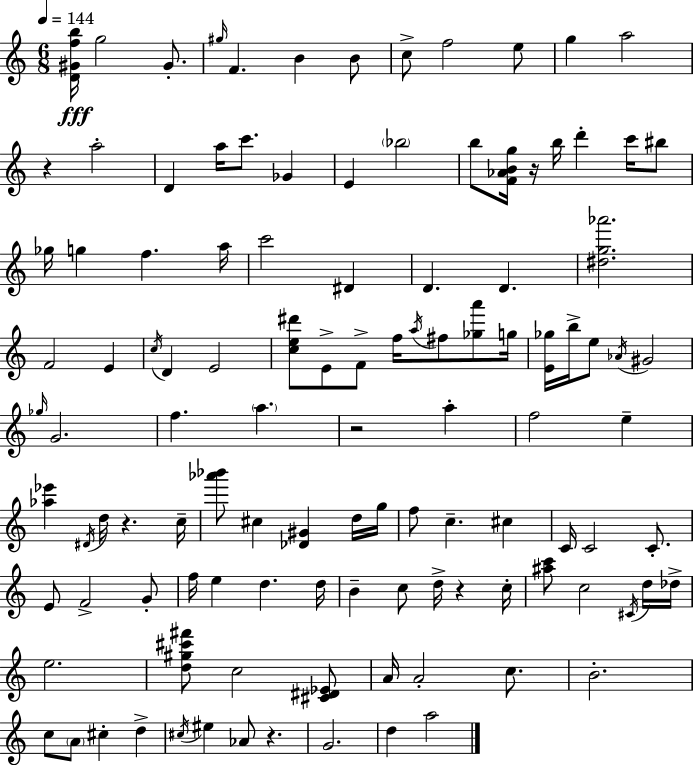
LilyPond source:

{
  \clef treble
  \numericTimeSignature
  \time 6/8
  \key a \minor
  \tempo 4 = 144
  <d' gis' f'' b''>16\fff g''2 gis'8.-. | \grace { gis''16 } f'4. b'4 b'8 | c''8-> f''2 e''8 | g''4 a''2 | \break r4 a''2-. | d'4 a''16 c'''8. ges'4 | e'4 \parenthesize bes''2 | b''8 <f' aes' b' g''>16 r16 b''16 d'''4-. c'''16 bis''8 | \break ges''16 g''4 f''4. a''16 | c'''2 dis'4 | d'4. d'4. | <dis'' g'' aes'''>2. | \break f'2 e'4 | \acciaccatura { c''16 } d'4 e'2 | <c'' e'' dis'''>8 e'8-> f'8-> f''16 \acciaccatura { a''16 } fis''8 <ges'' a'''>8 g''16 | <e' ges''>16 b''16-> e''8 \acciaccatura { aes'16 } gis'2 | \break \grace { ges''16 } g'2. | f''4. \parenthesize a''4. | r2 a''4-. | f''2 e''4-- | \break <aes'' ees'''>4 \acciaccatura { dis'16 } d''16 r4. c''16-- | <aes''' bes'''>8 cis''4 <des' gis'>4 d''16 g''16 | f''8 c''4.-- cis''4 | c'16 c'2 c'8.-. | \break e'8 f'2-> g'8-. | f''16 e''4 d''4. d''16 | b'4-- c''8 d''16-> r4 c''16-. | <ais'' c'''>8 c''2 \acciaccatura { cis'16 } d''16 des''16-> | \break e''2. | <d'' gis'' cis''' fis'''>8 c''2 <cis' dis' ees'>8 | a'16 a'2-. c''8. | b'2.-. | \break c''8 \parenthesize a'8 cis''4-. d''4-> | \acciaccatura { cis''16 } eis''4 aes'8 r4. | g'2. | d''4 a''2 | \break \bar "|."
}